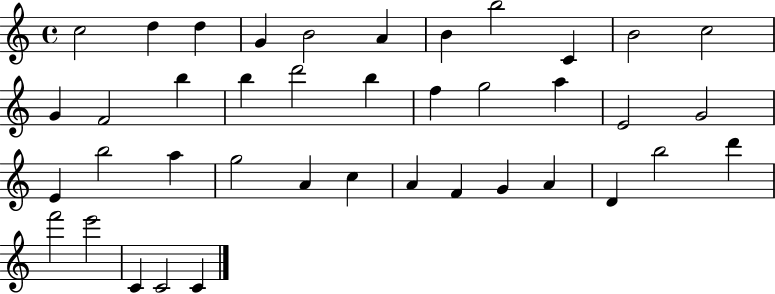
C5/h D5/q D5/q G4/q B4/h A4/q B4/q B5/h C4/q B4/h C5/h G4/q F4/h B5/q B5/q D6/h B5/q F5/q G5/h A5/q E4/h G4/h E4/q B5/h A5/q G5/h A4/q C5/q A4/q F4/q G4/q A4/q D4/q B5/h D6/q F6/h E6/h C4/q C4/h C4/q